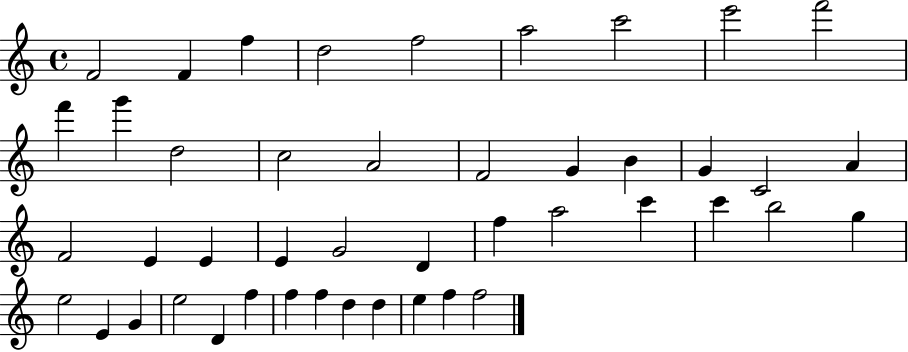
X:1
T:
M:C
L:1/8
K:C
F4 F2 f2 | d4 f4 | a4 c'4 | e'4 f'4 |
f'2 g'2 d4 | c4 A4 | F4 G2 B2 | G2 C4 A2 |
F4 E2 E2 | E2 G4 D2 | f2 a4 c'2 | c'2 b4 g2 |
e4 E2 G2 | e4 D2 f2 | f2 f2 d2 d2 | e2 f2 f4 |]